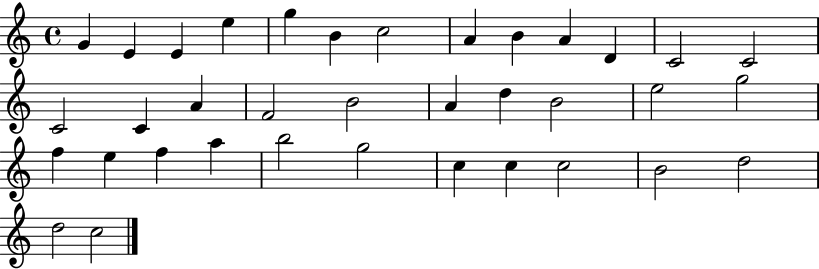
X:1
T:
M:C
L:1/8
K:C
G2 E2 E2 e2 | g2 B2 c4 | A2 B2 A2 D2 | C4 C4 |
C4 C2 A2 | F4 B4 | A2 d2 B4 | e4 g4 |
f2 e2 f2 a2 | b4 g4 | c2 c2 c4 | B4 d4 |
d4 c4 |]